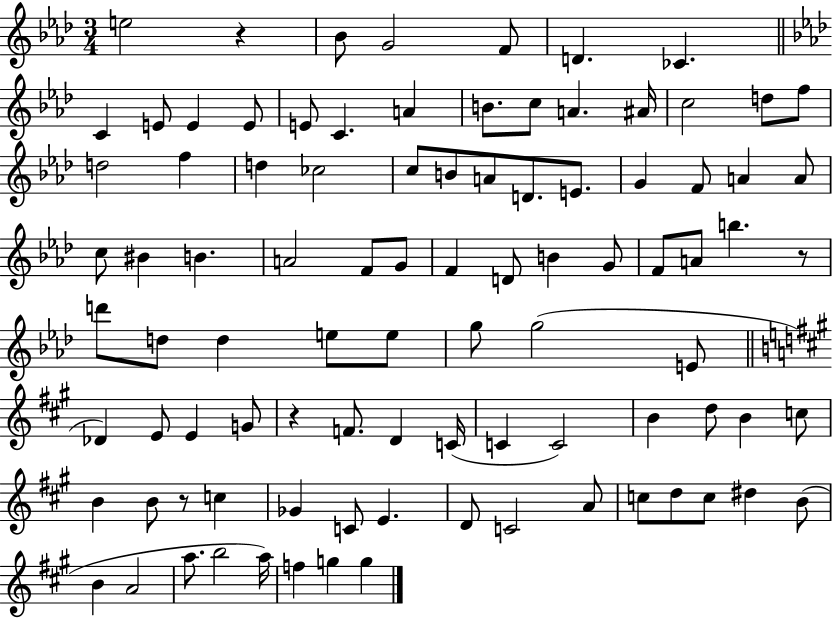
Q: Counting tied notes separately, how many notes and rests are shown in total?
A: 93